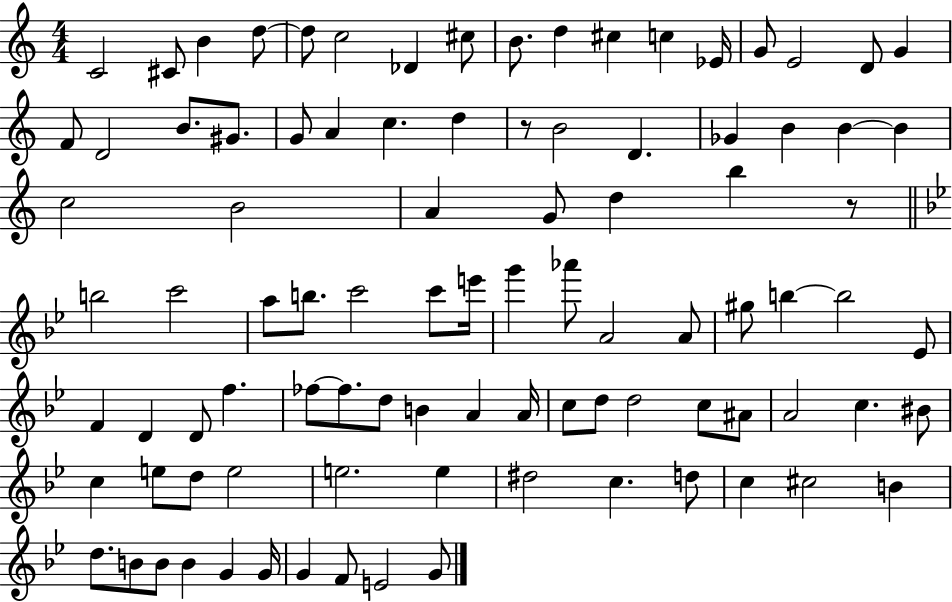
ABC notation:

X:1
T:
M:4/4
L:1/8
K:C
C4 ^C B2 d- | d c4 _D2 ^c | B3/2 d2 ^c2 =c2 _E/2 | G E4 D G2 |
F D4 B3/2 ^G3/2 | G A2 c3 d2 | z B4 D3 | _G2 B2 B2- B2 |
c4 B4 | A2 G d2 b2 z ||
K:Bb
=b4 c'4 | a =b3/2 c'4 c' =e'/2 | g'2 _a' =A4 =A | ^g =b2- =b4 E |
F2 D2 D f3 | _f- _f3/2 d =B2 A2 A/2 | c d d4 c ^A | A4 c3 ^B |
c2 =e d =e4 | =e6 =e2 | ^d4 c3 =d | c2 ^c4 =B2 |
d3/2 =B =B =B2 G2 G/2 | G2 F =E4 G |]